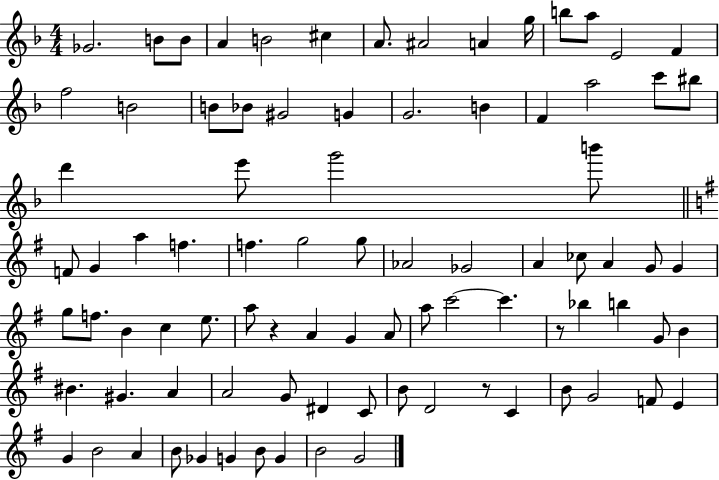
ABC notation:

X:1
T:
M:4/4
L:1/8
K:F
_G6 =B =B | A2 =B4 ^c2 | A3/2 ^A4 =A2 g/2 | =b a E4 F2 |
f4 =B4 | =B _B ^G4 =G2 | G6 =B2 | F2 a4 c' ^b |
d'2 e' g'4 =b' ||
K:G
=F G2 a2 =f3 | =f3 g4 g | _A4 _G4 | A2 _c A2 G G2 |
g =f3/2 B2 c2 e3/2 | a z2 A2 G2 A | a c'4- c'3 | z _b2 =b2 G =B2 |
^B3 ^G3 A2 | A4 G ^D2 C | B D4 z C2 | B G4 =F E2 |
G2 B4 A2 | B _G2 =G2 B =G2 | B4 G4 |]